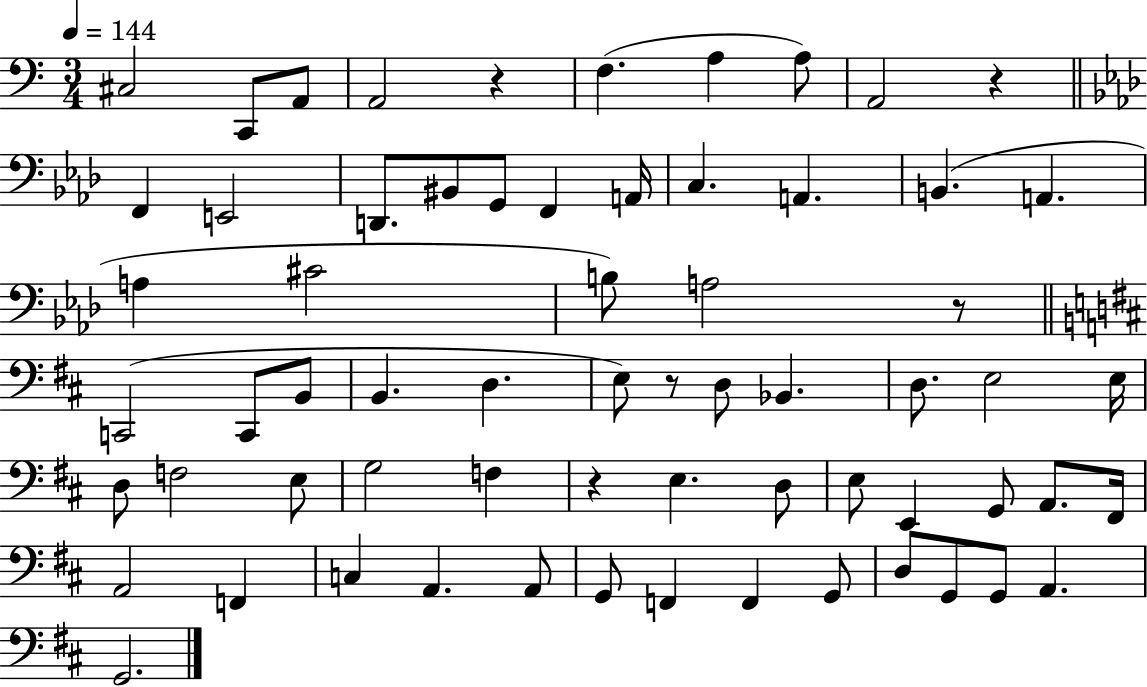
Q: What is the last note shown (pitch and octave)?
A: G2